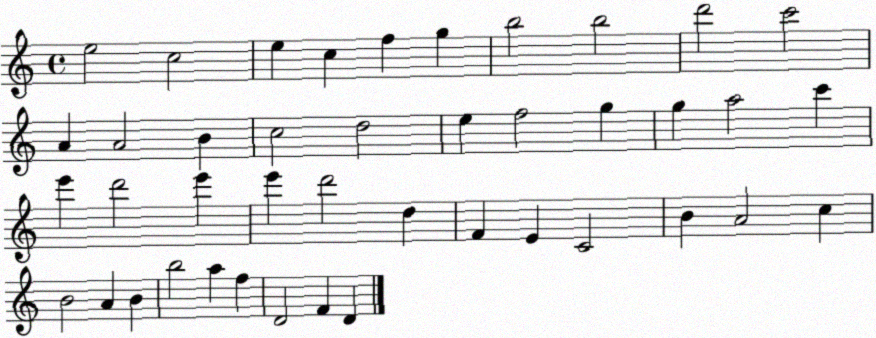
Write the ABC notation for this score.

X:1
T:
M:C
L:1/8
K:C
e4 c4 | e2 c2 f2 g2 | b4 b4 | d'4 c'4 |
A2 A4 B2 | c4 d4 | e2 f4 g2 | g2 a4 c'2 |
e'2 d'4 e'2 | e'2 d'4 d2 | F2 E2 C4 | B2 A4 c2 |
B4 A2 B2 | b4 a2 f2 | D4 F2 D2 |]